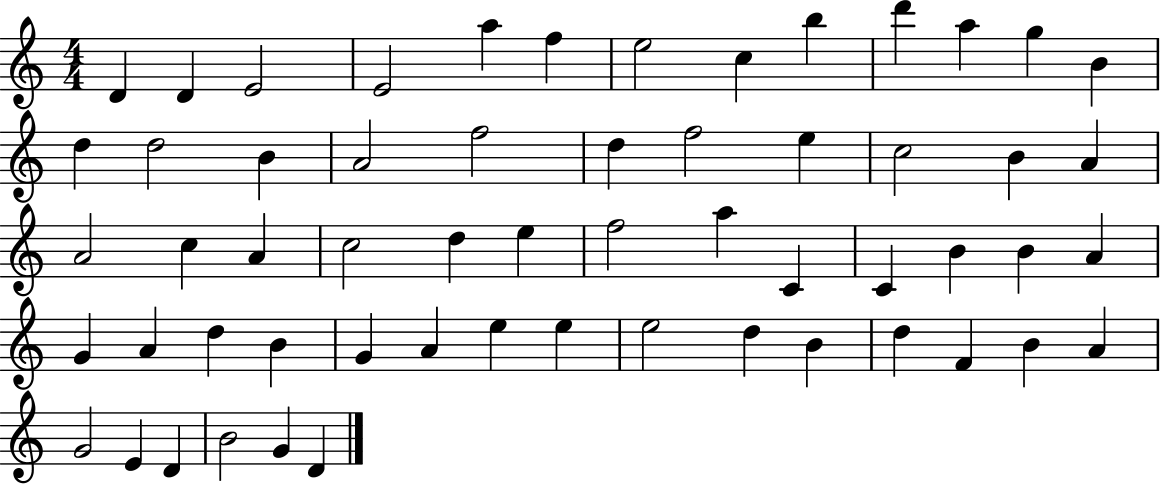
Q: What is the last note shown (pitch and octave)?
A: D4